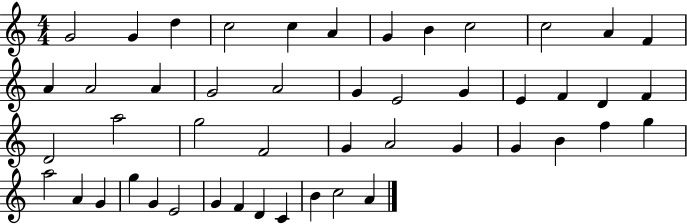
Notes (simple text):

G4/h G4/q D5/q C5/h C5/q A4/q G4/q B4/q C5/h C5/h A4/q F4/q A4/q A4/h A4/q G4/h A4/h G4/q E4/h G4/q E4/q F4/q D4/q F4/q D4/h A5/h G5/h F4/h G4/q A4/h G4/q G4/q B4/q F5/q G5/q A5/h A4/q G4/q G5/q G4/q E4/h G4/q F4/q D4/q C4/q B4/q C5/h A4/q